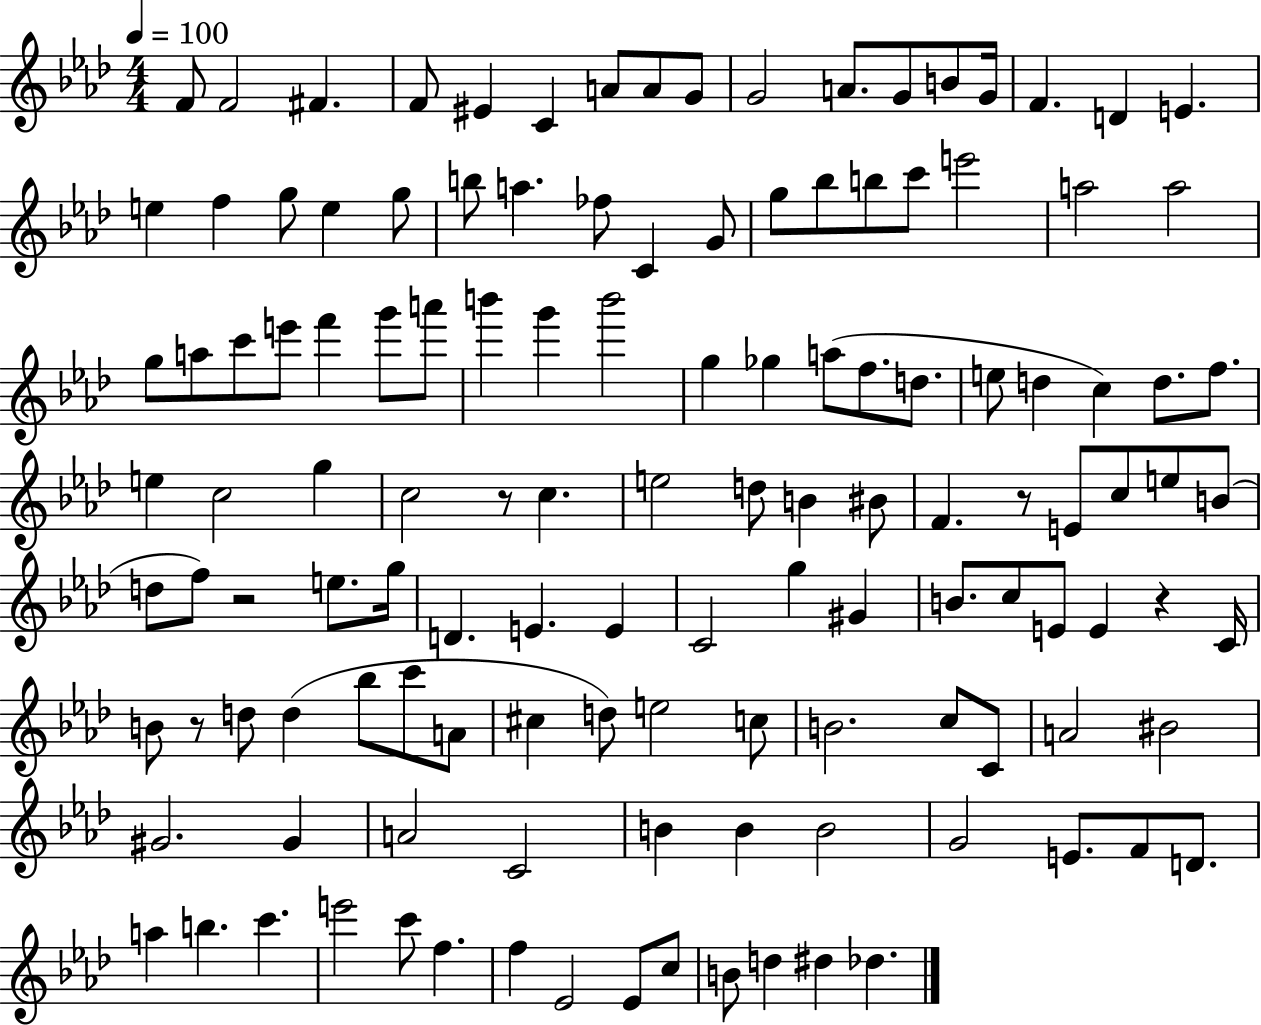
X:1
T:
M:4/4
L:1/8
Q:1/4=100
K:Ab
F F4 ^F3 | F ^E2 C2 =A =A G | G4 =A3/2 G =B G/2 | F3 =D2 =E3 |
=e2 f2 g =e2 g | =b =a3 _f C2 G | g b =b c' =e'4 | =a4 =a4 |
g =a c' =e' f'2 g' =a' | =b'2 g'2 =b'4 | g2 _g2 (=a f3/2 =d3/2 | =e =d2 c2) =d3/2 f3/2 |
=e2 c4 g2 | c4 z c3 | =e4 =d =B2 ^B | F3 z =E c =e (=B |
=d f) z4 =e3/2 g/2 | =D3 =E3 =E2 | C4 g2 ^G2 | =B3/2 c =E =E2 z2 C/2 |
=B z =d (=d2 _b c' =A | ^c2 =d) =e4 =c | =B6 c C | =A4 ^B4 |
^G6 ^G2 | =A4 C4 | =B2 =B2 =B4 | G4 =E3/2 F =D3/2 |
=a2 =b3 c'3 | =e'4 c' f3 | f2 E4 E c | =B =d2 ^d2 _d3 |]